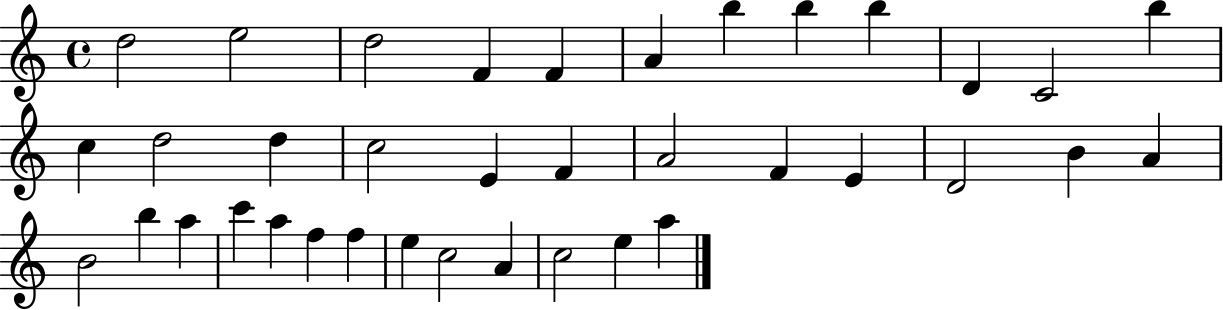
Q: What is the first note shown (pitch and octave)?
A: D5